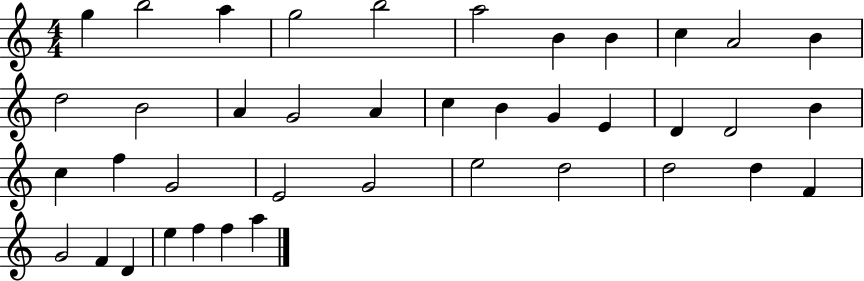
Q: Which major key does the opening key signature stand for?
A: C major